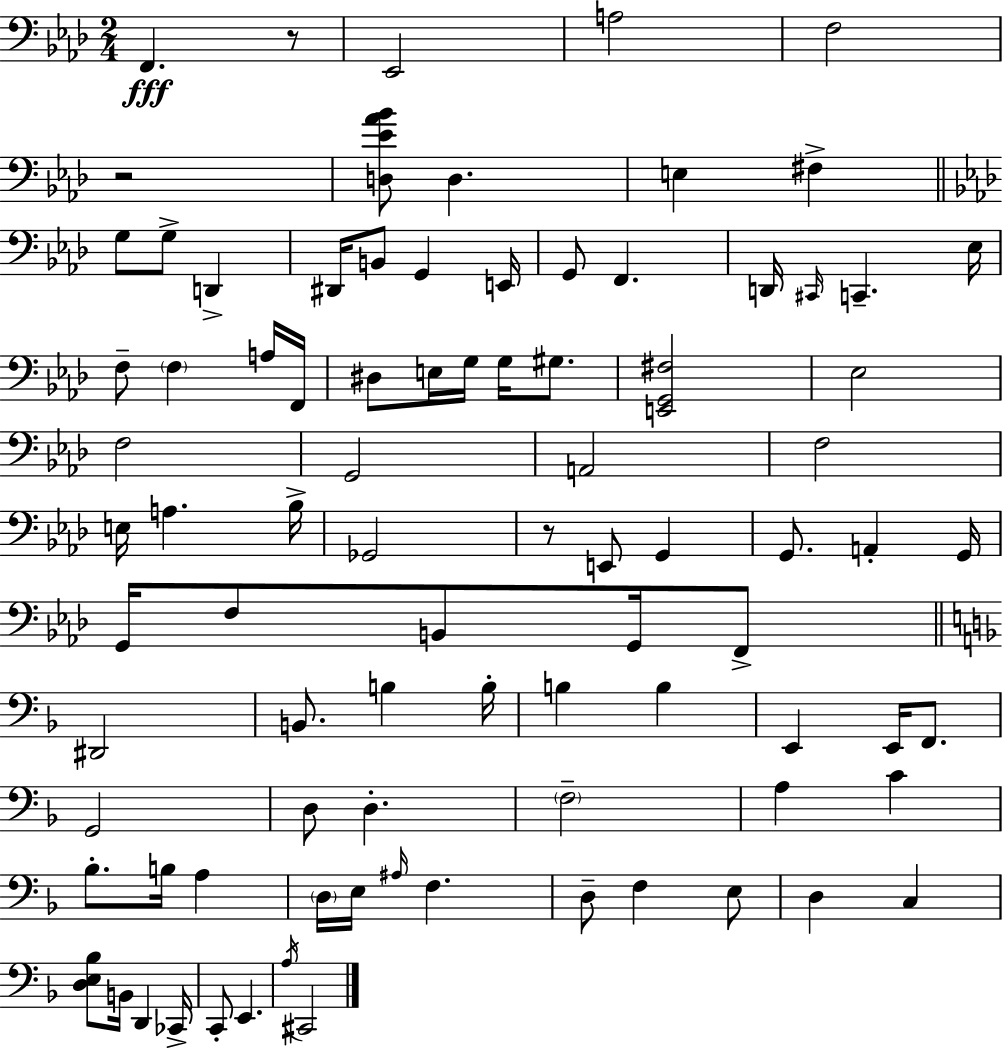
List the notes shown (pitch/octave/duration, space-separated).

F2/q. R/e Eb2/h A3/h F3/h R/h [D3,Eb4,Ab4,Bb4]/e D3/q. E3/q F#3/q G3/e G3/e D2/q D#2/s B2/e G2/q E2/s G2/e F2/q. D2/s {C#2/s} C2/q. Eb3/s F3/e F3/q A3/s F2/s D#3/e E3/s G3/s G3/s G#3/e. [E2,G2,F#3]/h Eb3/h F3/h G2/h A2/h F3/h E3/s A3/q. Bb3/s Gb2/h R/e E2/e G2/q G2/e. A2/q G2/s G2/s F3/e B2/e G2/s F2/e D#2/h B2/e. B3/q B3/s B3/q B3/q E2/q E2/s F2/e. G2/h D3/e D3/q. F3/h A3/q C4/q Bb3/e. B3/s A3/q D3/s E3/s {A#3/s} F3/q. D3/e F3/q E3/e D3/q C3/q [D3,E3,Bb3]/e B2/s D2/q Cb2/s C2/e E2/q. {A3/s} C#2/h